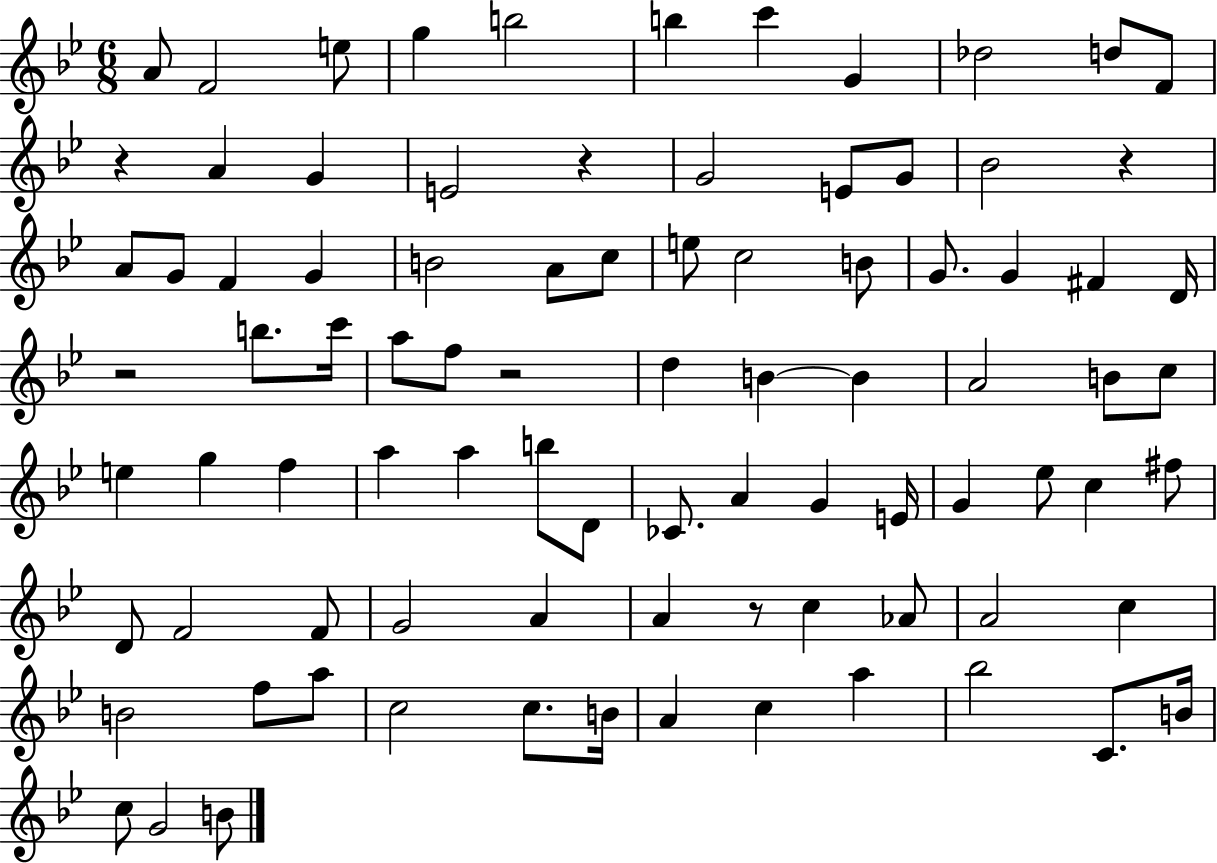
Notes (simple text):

A4/e F4/h E5/e G5/q B5/h B5/q C6/q G4/q Db5/h D5/e F4/e R/q A4/q G4/q E4/h R/q G4/h E4/e G4/e Bb4/h R/q A4/e G4/e F4/q G4/q B4/h A4/e C5/e E5/e C5/h B4/e G4/e. G4/q F#4/q D4/s R/h B5/e. C6/s A5/e F5/e R/h D5/q B4/q B4/q A4/h B4/e C5/e E5/q G5/q F5/q A5/q A5/q B5/e D4/e Cb4/e. A4/q G4/q E4/s G4/q Eb5/e C5/q F#5/e D4/e F4/h F4/e G4/h A4/q A4/q R/e C5/q Ab4/e A4/h C5/q B4/h F5/e A5/e C5/h C5/e. B4/s A4/q C5/q A5/q Bb5/h C4/e. B4/s C5/e G4/h B4/e